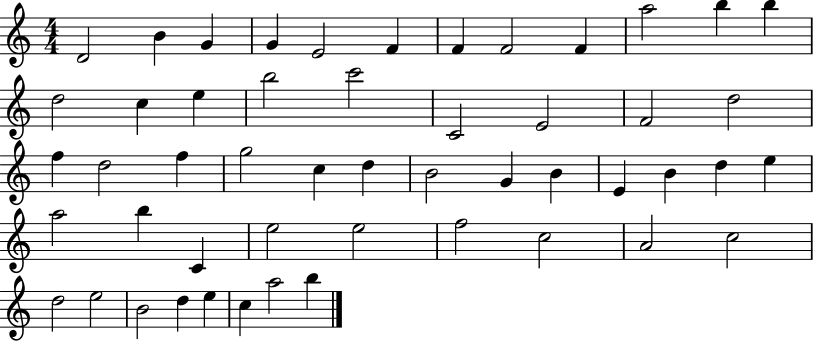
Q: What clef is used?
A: treble